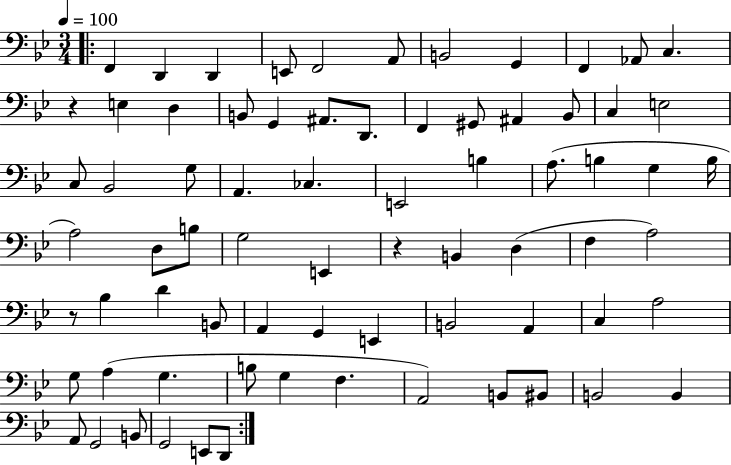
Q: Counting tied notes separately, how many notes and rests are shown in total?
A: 73